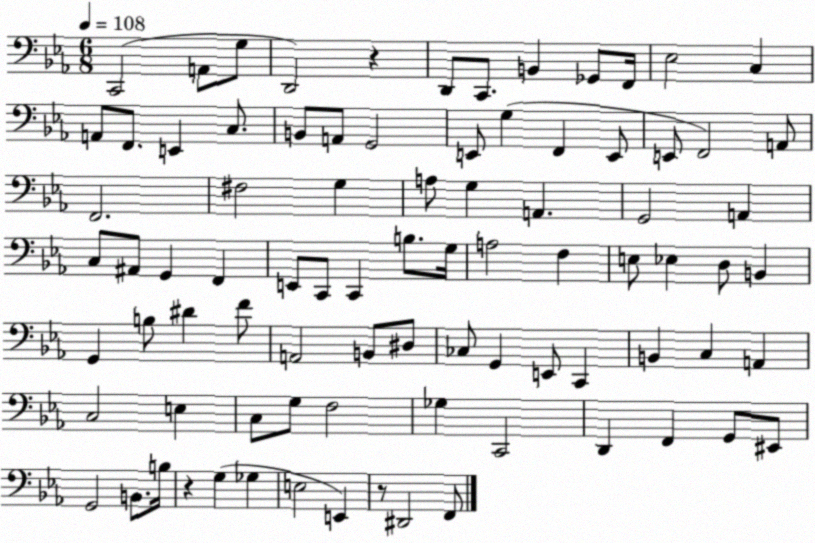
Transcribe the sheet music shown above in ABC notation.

X:1
T:
M:6/8
L:1/8
Q:1/4=108
K:Eb clef=bass
(C,,4 =A,, G, | D,,4) z2 | D,, C,,3/2 =B,,2 _G,, F,,/2 | E,4 C,2 |
=A,, F,,3/2 =E,,2 C,3/2 | =B,, =A,, G,,4 | =E,, (G,2 F,,2 =E,, | =E,, F,,4) =A,, |
F,,6 | ^F,4 G,2 | =A, G,2 =A,,3 | G,,4 =A,,2 |
C, ^A,, G,,2 F,,2 | =E,, C,, C,,2 =B,3/2 G,/2 | =A,4 F,2 | =E, _E,2 D, =B,,2 |
G,,2 =B, ^D2 F | =A,,4 =B,, ^D, | _C, G,,2 =E,, =C,,2 | =B,,2 C,2 =A,,2 |
C,4 =E,2 | C, G, F,4 | _G,2 C,,4 | D,,2 F,,2 G,, ^E,, |
G,,4 =B,,3/2 =B,/2 | z2 (G,2 _G,2 | =E,4 =E,,2) | z ^D,,4 F,, |]